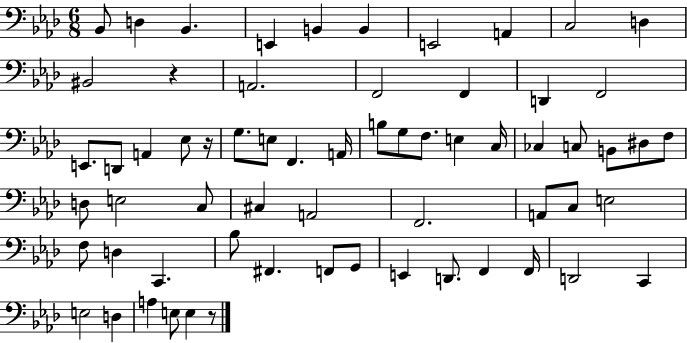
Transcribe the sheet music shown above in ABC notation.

X:1
T:
M:6/8
L:1/8
K:Ab clef=bass
B,, =D,2 B,,3 | =E,,2 =B,,2 =B,,2 | =E,,4 =A,,2 | C,4 =D,2 |
^B,,4 z2 | =A,,6 | F,,4 F,,2 | =D,,2 F,,4 |
=E,,3/2 =D,, =A,,2 _E, z/2 | G,3/2 =E, F,,3 =A,,/2 | =B, G, F,3/2 =E,2 C,/2 | _C,2 =C, =B,, ^D, F, |
=D, =E,4 C, | ^C,2 =A,,4 | F,,6 | =A,, C, =E,4 |
F, =D,2 C,,3 | B, ^F,,3 =F,, G,, | =E,,2 =D,,3/2 F,,2 F,,/2 | =D,,4 C,,2 |
=E,4 =D,2 | =A,2 =E, =E,2 z |]